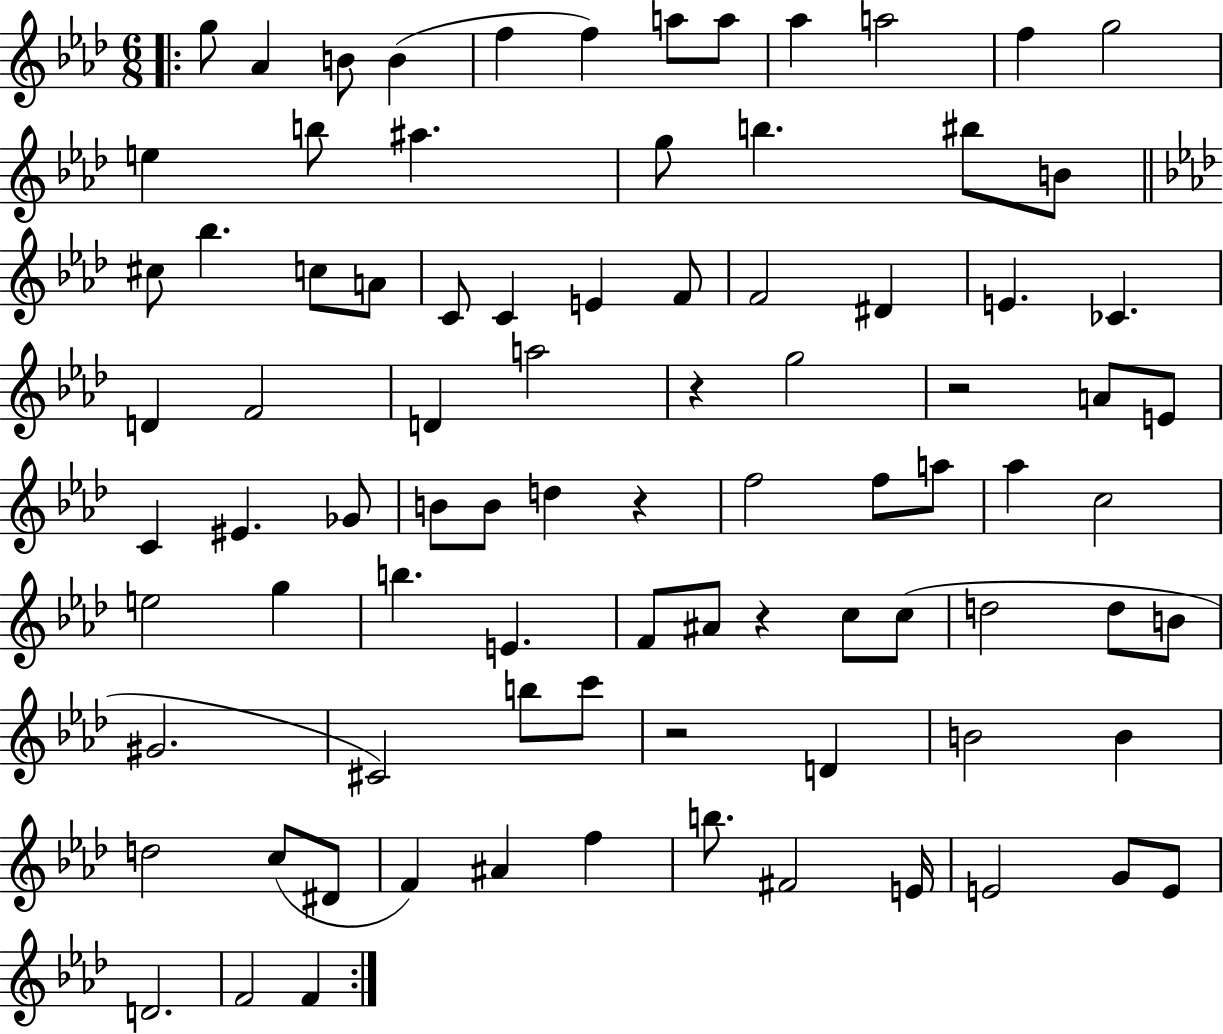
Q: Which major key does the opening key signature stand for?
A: Ab major